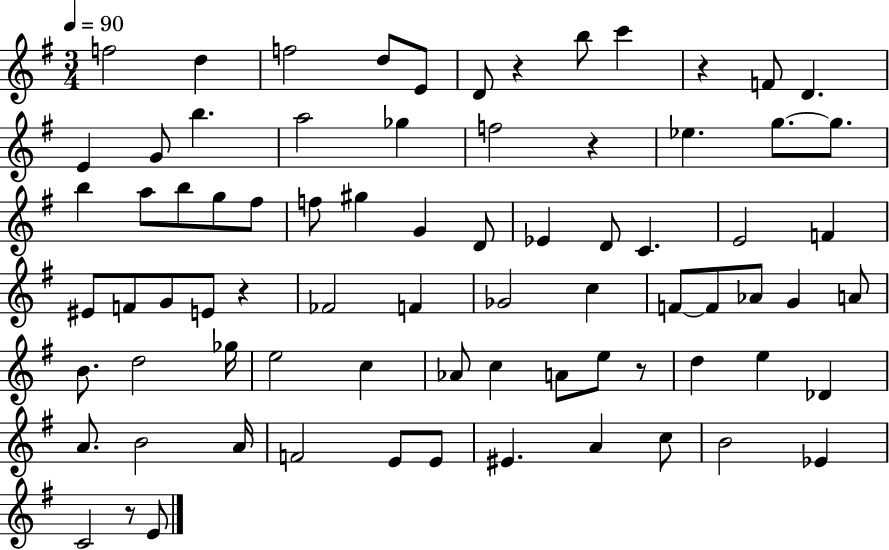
{
  \clef treble
  \numericTimeSignature
  \time 3/4
  \key g \major
  \tempo 4 = 90
  f''2 d''4 | f''2 d''8 e'8 | d'8 r4 b''8 c'''4 | r4 f'8 d'4. | \break e'4 g'8 b''4. | a''2 ges''4 | f''2 r4 | ees''4. g''8.~ g''8. | \break b''4 a''8 b''8 g''8 fis''8 | f''8 gis''4 g'4 d'8 | ees'4 d'8 c'4. | e'2 f'4 | \break eis'8 f'8 g'8 e'8 r4 | fes'2 f'4 | ges'2 c''4 | f'8~ f'8 aes'8 g'4 a'8 | \break b'8. d''2 ges''16 | e''2 c''4 | aes'8 c''4 a'8 e''8 r8 | d''4 e''4 des'4 | \break a'8. b'2 a'16 | f'2 e'8 e'8 | eis'4. a'4 c''8 | b'2 ees'4 | \break c'2 r8 e'8 | \bar "|."
}